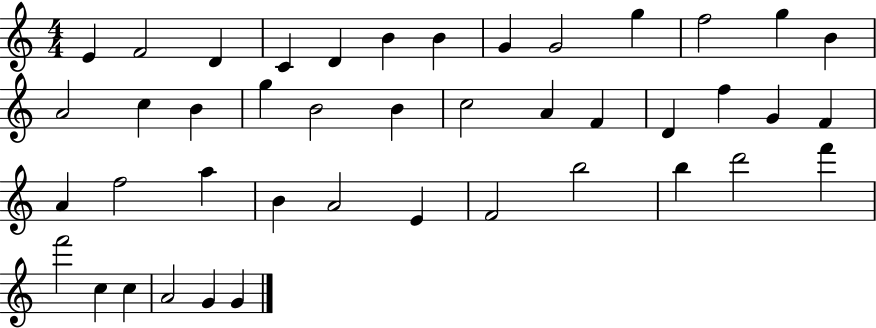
X:1
T:
M:4/4
L:1/8
K:C
E2 F4 D2 | C2 D2 B2 B2 | G2 G4 g2 | f4 g2 B2 |
A4 c2 B2 | g2 B4 B2 | c4 A2 F2 | D2 f2 G2 F2 |
A2 f4 a2 | B2 A4 E2 | F4 b4 | b2 d'4 f'2 |
f'4 c2 c2 | A4 G2 G2 |]